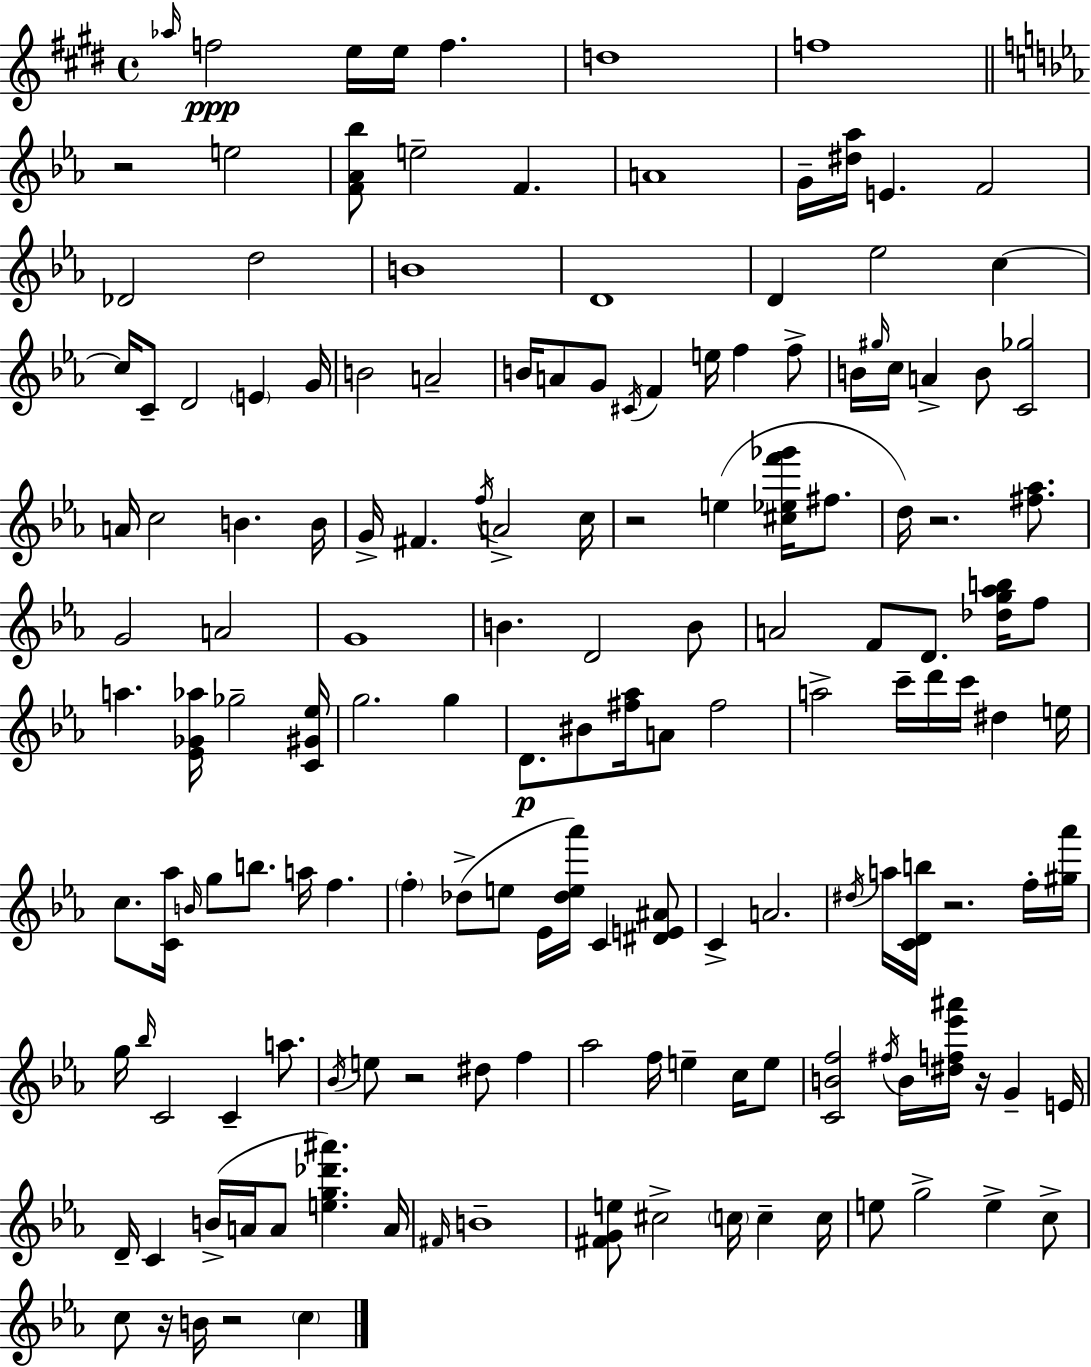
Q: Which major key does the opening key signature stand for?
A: E major